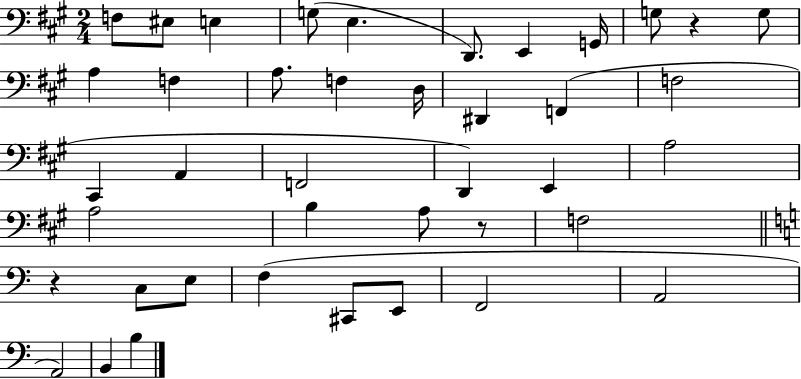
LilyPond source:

{
  \clef bass
  \numericTimeSignature
  \time 2/4
  \key a \major
  f8 eis8 e4 | g8( e4. | d,8.) e,4 g,16 | g8 r4 g8 | \break a4 f4 | a8. f4 d16 | dis,4 f,4( | f2 | \break cis,4 a,4 | f,2 | d,4) e,4 | a2 | \break a2 | b4 a8 r8 | f2 | \bar "||" \break \key c \major r4 c8 e8 | f4( cis,8 e,8 | f,2 | a,2 | \break a,2) | b,4 b4 | \bar "|."
}